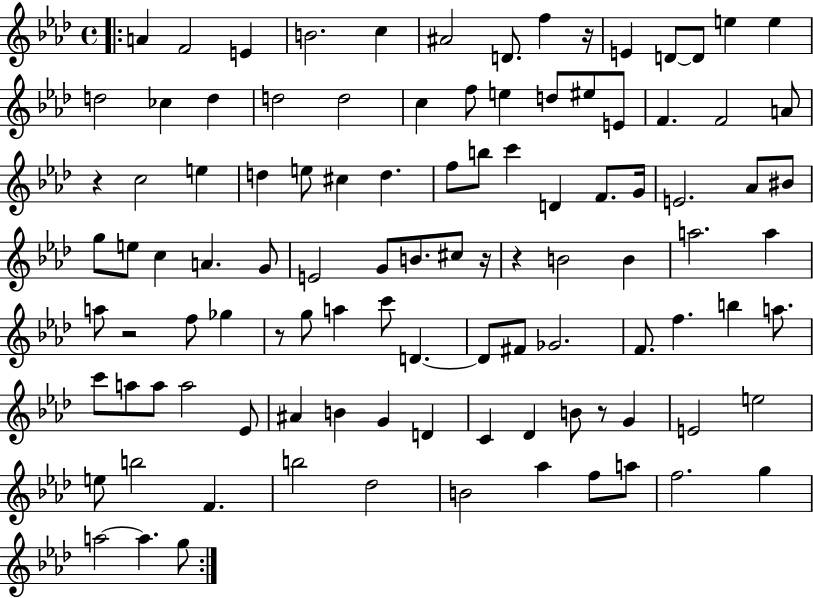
A4/q F4/h E4/q B4/h. C5/q A#4/h D4/e. F5/q R/s E4/q D4/e D4/e E5/q E5/q D5/h Cb5/q D5/q D5/h D5/h C5/q F5/e E5/q D5/e E#5/e E4/e F4/q. F4/h A4/e R/q C5/h E5/q D5/q E5/e C#5/q D5/q. F5/e B5/e C6/q D4/q F4/e. G4/s E4/h. Ab4/e B#4/e G5/e E5/e C5/q A4/q. G4/e E4/h G4/e B4/e. C#5/e R/s R/q B4/h B4/q A5/h. A5/q A5/e R/h F5/e Gb5/q R/e G5/e A5/q C6/e D4/q. D4/e F#4/e Gb4/h. F4/e. F5/q. B5/q A5/e. C6/e A5/e A5/e A5/h Eb4/e A#4/q B4/q G4/q D4/q C4/q Db4/q B4/e R/e G4/q E4/h E5/h E5/e B5/h F4/q. B5/h Db5/h B4/h Ab5/q F5/e A5/e F5/h. G5/q A5/h A5/q. G5/e